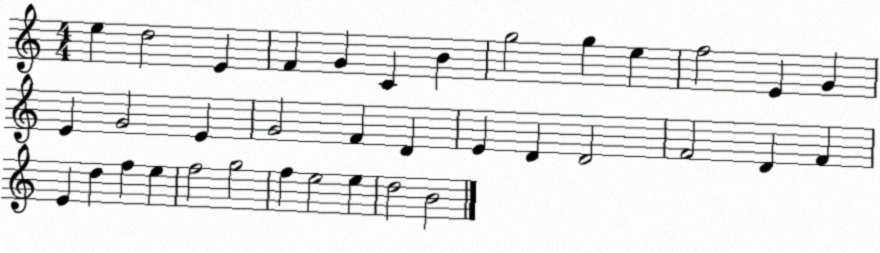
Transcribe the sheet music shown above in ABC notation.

X:1
T:
M:4/4
L:1/8
K:C
e2 d4 E2 | F2 G2 C2 B2 | g4 g2 e2 | f4 E2 G2 |
E2 G4 E2 | G4 F2 D2 | E2 D2 D4 | F4 D2 F2 |
E2 d2 f2 e2 | f4 g4 | f2 e4 e2 | d4 B4 |]